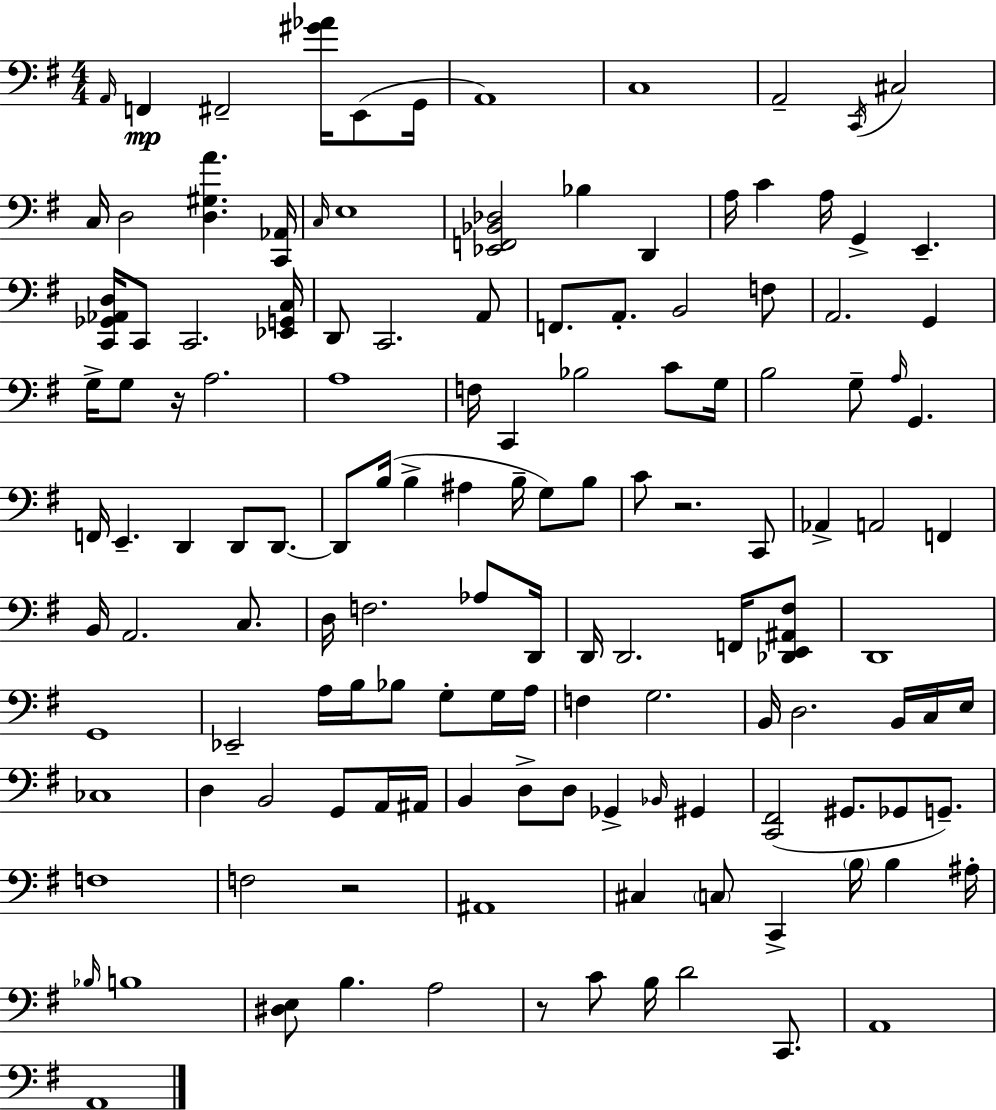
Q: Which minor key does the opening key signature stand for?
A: E minor